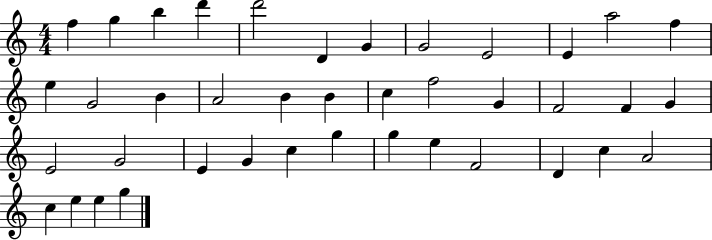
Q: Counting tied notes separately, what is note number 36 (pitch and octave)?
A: A4